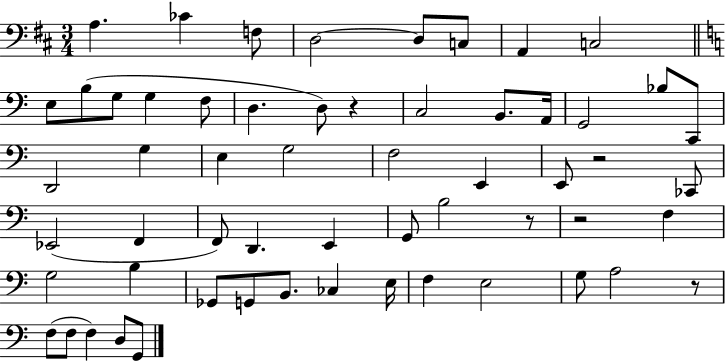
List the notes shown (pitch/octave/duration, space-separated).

A3/q. Cb4/q F3/e D3/h D3/e C3/e A2/q C3/h E3/e B3/e G3/e G3/q F3/e D3/q. D3/e R/q C3/h B2/e. A2/s G2/h Bb3/e C2/e D2/h G3/q E3/q G3/h F3/h E2/q E2/e R/h Cb2/e Eb2/h F2/q F2/e D2/q. E2/q G2/e B3/h R/e R/h F3/q G3/h B3/q Gb2/e G2/e B2/e. Cb3/q E3/s F3/q E3/h G3/e A3/h R/e F3/e F3/e F3/q D3/e G2/e